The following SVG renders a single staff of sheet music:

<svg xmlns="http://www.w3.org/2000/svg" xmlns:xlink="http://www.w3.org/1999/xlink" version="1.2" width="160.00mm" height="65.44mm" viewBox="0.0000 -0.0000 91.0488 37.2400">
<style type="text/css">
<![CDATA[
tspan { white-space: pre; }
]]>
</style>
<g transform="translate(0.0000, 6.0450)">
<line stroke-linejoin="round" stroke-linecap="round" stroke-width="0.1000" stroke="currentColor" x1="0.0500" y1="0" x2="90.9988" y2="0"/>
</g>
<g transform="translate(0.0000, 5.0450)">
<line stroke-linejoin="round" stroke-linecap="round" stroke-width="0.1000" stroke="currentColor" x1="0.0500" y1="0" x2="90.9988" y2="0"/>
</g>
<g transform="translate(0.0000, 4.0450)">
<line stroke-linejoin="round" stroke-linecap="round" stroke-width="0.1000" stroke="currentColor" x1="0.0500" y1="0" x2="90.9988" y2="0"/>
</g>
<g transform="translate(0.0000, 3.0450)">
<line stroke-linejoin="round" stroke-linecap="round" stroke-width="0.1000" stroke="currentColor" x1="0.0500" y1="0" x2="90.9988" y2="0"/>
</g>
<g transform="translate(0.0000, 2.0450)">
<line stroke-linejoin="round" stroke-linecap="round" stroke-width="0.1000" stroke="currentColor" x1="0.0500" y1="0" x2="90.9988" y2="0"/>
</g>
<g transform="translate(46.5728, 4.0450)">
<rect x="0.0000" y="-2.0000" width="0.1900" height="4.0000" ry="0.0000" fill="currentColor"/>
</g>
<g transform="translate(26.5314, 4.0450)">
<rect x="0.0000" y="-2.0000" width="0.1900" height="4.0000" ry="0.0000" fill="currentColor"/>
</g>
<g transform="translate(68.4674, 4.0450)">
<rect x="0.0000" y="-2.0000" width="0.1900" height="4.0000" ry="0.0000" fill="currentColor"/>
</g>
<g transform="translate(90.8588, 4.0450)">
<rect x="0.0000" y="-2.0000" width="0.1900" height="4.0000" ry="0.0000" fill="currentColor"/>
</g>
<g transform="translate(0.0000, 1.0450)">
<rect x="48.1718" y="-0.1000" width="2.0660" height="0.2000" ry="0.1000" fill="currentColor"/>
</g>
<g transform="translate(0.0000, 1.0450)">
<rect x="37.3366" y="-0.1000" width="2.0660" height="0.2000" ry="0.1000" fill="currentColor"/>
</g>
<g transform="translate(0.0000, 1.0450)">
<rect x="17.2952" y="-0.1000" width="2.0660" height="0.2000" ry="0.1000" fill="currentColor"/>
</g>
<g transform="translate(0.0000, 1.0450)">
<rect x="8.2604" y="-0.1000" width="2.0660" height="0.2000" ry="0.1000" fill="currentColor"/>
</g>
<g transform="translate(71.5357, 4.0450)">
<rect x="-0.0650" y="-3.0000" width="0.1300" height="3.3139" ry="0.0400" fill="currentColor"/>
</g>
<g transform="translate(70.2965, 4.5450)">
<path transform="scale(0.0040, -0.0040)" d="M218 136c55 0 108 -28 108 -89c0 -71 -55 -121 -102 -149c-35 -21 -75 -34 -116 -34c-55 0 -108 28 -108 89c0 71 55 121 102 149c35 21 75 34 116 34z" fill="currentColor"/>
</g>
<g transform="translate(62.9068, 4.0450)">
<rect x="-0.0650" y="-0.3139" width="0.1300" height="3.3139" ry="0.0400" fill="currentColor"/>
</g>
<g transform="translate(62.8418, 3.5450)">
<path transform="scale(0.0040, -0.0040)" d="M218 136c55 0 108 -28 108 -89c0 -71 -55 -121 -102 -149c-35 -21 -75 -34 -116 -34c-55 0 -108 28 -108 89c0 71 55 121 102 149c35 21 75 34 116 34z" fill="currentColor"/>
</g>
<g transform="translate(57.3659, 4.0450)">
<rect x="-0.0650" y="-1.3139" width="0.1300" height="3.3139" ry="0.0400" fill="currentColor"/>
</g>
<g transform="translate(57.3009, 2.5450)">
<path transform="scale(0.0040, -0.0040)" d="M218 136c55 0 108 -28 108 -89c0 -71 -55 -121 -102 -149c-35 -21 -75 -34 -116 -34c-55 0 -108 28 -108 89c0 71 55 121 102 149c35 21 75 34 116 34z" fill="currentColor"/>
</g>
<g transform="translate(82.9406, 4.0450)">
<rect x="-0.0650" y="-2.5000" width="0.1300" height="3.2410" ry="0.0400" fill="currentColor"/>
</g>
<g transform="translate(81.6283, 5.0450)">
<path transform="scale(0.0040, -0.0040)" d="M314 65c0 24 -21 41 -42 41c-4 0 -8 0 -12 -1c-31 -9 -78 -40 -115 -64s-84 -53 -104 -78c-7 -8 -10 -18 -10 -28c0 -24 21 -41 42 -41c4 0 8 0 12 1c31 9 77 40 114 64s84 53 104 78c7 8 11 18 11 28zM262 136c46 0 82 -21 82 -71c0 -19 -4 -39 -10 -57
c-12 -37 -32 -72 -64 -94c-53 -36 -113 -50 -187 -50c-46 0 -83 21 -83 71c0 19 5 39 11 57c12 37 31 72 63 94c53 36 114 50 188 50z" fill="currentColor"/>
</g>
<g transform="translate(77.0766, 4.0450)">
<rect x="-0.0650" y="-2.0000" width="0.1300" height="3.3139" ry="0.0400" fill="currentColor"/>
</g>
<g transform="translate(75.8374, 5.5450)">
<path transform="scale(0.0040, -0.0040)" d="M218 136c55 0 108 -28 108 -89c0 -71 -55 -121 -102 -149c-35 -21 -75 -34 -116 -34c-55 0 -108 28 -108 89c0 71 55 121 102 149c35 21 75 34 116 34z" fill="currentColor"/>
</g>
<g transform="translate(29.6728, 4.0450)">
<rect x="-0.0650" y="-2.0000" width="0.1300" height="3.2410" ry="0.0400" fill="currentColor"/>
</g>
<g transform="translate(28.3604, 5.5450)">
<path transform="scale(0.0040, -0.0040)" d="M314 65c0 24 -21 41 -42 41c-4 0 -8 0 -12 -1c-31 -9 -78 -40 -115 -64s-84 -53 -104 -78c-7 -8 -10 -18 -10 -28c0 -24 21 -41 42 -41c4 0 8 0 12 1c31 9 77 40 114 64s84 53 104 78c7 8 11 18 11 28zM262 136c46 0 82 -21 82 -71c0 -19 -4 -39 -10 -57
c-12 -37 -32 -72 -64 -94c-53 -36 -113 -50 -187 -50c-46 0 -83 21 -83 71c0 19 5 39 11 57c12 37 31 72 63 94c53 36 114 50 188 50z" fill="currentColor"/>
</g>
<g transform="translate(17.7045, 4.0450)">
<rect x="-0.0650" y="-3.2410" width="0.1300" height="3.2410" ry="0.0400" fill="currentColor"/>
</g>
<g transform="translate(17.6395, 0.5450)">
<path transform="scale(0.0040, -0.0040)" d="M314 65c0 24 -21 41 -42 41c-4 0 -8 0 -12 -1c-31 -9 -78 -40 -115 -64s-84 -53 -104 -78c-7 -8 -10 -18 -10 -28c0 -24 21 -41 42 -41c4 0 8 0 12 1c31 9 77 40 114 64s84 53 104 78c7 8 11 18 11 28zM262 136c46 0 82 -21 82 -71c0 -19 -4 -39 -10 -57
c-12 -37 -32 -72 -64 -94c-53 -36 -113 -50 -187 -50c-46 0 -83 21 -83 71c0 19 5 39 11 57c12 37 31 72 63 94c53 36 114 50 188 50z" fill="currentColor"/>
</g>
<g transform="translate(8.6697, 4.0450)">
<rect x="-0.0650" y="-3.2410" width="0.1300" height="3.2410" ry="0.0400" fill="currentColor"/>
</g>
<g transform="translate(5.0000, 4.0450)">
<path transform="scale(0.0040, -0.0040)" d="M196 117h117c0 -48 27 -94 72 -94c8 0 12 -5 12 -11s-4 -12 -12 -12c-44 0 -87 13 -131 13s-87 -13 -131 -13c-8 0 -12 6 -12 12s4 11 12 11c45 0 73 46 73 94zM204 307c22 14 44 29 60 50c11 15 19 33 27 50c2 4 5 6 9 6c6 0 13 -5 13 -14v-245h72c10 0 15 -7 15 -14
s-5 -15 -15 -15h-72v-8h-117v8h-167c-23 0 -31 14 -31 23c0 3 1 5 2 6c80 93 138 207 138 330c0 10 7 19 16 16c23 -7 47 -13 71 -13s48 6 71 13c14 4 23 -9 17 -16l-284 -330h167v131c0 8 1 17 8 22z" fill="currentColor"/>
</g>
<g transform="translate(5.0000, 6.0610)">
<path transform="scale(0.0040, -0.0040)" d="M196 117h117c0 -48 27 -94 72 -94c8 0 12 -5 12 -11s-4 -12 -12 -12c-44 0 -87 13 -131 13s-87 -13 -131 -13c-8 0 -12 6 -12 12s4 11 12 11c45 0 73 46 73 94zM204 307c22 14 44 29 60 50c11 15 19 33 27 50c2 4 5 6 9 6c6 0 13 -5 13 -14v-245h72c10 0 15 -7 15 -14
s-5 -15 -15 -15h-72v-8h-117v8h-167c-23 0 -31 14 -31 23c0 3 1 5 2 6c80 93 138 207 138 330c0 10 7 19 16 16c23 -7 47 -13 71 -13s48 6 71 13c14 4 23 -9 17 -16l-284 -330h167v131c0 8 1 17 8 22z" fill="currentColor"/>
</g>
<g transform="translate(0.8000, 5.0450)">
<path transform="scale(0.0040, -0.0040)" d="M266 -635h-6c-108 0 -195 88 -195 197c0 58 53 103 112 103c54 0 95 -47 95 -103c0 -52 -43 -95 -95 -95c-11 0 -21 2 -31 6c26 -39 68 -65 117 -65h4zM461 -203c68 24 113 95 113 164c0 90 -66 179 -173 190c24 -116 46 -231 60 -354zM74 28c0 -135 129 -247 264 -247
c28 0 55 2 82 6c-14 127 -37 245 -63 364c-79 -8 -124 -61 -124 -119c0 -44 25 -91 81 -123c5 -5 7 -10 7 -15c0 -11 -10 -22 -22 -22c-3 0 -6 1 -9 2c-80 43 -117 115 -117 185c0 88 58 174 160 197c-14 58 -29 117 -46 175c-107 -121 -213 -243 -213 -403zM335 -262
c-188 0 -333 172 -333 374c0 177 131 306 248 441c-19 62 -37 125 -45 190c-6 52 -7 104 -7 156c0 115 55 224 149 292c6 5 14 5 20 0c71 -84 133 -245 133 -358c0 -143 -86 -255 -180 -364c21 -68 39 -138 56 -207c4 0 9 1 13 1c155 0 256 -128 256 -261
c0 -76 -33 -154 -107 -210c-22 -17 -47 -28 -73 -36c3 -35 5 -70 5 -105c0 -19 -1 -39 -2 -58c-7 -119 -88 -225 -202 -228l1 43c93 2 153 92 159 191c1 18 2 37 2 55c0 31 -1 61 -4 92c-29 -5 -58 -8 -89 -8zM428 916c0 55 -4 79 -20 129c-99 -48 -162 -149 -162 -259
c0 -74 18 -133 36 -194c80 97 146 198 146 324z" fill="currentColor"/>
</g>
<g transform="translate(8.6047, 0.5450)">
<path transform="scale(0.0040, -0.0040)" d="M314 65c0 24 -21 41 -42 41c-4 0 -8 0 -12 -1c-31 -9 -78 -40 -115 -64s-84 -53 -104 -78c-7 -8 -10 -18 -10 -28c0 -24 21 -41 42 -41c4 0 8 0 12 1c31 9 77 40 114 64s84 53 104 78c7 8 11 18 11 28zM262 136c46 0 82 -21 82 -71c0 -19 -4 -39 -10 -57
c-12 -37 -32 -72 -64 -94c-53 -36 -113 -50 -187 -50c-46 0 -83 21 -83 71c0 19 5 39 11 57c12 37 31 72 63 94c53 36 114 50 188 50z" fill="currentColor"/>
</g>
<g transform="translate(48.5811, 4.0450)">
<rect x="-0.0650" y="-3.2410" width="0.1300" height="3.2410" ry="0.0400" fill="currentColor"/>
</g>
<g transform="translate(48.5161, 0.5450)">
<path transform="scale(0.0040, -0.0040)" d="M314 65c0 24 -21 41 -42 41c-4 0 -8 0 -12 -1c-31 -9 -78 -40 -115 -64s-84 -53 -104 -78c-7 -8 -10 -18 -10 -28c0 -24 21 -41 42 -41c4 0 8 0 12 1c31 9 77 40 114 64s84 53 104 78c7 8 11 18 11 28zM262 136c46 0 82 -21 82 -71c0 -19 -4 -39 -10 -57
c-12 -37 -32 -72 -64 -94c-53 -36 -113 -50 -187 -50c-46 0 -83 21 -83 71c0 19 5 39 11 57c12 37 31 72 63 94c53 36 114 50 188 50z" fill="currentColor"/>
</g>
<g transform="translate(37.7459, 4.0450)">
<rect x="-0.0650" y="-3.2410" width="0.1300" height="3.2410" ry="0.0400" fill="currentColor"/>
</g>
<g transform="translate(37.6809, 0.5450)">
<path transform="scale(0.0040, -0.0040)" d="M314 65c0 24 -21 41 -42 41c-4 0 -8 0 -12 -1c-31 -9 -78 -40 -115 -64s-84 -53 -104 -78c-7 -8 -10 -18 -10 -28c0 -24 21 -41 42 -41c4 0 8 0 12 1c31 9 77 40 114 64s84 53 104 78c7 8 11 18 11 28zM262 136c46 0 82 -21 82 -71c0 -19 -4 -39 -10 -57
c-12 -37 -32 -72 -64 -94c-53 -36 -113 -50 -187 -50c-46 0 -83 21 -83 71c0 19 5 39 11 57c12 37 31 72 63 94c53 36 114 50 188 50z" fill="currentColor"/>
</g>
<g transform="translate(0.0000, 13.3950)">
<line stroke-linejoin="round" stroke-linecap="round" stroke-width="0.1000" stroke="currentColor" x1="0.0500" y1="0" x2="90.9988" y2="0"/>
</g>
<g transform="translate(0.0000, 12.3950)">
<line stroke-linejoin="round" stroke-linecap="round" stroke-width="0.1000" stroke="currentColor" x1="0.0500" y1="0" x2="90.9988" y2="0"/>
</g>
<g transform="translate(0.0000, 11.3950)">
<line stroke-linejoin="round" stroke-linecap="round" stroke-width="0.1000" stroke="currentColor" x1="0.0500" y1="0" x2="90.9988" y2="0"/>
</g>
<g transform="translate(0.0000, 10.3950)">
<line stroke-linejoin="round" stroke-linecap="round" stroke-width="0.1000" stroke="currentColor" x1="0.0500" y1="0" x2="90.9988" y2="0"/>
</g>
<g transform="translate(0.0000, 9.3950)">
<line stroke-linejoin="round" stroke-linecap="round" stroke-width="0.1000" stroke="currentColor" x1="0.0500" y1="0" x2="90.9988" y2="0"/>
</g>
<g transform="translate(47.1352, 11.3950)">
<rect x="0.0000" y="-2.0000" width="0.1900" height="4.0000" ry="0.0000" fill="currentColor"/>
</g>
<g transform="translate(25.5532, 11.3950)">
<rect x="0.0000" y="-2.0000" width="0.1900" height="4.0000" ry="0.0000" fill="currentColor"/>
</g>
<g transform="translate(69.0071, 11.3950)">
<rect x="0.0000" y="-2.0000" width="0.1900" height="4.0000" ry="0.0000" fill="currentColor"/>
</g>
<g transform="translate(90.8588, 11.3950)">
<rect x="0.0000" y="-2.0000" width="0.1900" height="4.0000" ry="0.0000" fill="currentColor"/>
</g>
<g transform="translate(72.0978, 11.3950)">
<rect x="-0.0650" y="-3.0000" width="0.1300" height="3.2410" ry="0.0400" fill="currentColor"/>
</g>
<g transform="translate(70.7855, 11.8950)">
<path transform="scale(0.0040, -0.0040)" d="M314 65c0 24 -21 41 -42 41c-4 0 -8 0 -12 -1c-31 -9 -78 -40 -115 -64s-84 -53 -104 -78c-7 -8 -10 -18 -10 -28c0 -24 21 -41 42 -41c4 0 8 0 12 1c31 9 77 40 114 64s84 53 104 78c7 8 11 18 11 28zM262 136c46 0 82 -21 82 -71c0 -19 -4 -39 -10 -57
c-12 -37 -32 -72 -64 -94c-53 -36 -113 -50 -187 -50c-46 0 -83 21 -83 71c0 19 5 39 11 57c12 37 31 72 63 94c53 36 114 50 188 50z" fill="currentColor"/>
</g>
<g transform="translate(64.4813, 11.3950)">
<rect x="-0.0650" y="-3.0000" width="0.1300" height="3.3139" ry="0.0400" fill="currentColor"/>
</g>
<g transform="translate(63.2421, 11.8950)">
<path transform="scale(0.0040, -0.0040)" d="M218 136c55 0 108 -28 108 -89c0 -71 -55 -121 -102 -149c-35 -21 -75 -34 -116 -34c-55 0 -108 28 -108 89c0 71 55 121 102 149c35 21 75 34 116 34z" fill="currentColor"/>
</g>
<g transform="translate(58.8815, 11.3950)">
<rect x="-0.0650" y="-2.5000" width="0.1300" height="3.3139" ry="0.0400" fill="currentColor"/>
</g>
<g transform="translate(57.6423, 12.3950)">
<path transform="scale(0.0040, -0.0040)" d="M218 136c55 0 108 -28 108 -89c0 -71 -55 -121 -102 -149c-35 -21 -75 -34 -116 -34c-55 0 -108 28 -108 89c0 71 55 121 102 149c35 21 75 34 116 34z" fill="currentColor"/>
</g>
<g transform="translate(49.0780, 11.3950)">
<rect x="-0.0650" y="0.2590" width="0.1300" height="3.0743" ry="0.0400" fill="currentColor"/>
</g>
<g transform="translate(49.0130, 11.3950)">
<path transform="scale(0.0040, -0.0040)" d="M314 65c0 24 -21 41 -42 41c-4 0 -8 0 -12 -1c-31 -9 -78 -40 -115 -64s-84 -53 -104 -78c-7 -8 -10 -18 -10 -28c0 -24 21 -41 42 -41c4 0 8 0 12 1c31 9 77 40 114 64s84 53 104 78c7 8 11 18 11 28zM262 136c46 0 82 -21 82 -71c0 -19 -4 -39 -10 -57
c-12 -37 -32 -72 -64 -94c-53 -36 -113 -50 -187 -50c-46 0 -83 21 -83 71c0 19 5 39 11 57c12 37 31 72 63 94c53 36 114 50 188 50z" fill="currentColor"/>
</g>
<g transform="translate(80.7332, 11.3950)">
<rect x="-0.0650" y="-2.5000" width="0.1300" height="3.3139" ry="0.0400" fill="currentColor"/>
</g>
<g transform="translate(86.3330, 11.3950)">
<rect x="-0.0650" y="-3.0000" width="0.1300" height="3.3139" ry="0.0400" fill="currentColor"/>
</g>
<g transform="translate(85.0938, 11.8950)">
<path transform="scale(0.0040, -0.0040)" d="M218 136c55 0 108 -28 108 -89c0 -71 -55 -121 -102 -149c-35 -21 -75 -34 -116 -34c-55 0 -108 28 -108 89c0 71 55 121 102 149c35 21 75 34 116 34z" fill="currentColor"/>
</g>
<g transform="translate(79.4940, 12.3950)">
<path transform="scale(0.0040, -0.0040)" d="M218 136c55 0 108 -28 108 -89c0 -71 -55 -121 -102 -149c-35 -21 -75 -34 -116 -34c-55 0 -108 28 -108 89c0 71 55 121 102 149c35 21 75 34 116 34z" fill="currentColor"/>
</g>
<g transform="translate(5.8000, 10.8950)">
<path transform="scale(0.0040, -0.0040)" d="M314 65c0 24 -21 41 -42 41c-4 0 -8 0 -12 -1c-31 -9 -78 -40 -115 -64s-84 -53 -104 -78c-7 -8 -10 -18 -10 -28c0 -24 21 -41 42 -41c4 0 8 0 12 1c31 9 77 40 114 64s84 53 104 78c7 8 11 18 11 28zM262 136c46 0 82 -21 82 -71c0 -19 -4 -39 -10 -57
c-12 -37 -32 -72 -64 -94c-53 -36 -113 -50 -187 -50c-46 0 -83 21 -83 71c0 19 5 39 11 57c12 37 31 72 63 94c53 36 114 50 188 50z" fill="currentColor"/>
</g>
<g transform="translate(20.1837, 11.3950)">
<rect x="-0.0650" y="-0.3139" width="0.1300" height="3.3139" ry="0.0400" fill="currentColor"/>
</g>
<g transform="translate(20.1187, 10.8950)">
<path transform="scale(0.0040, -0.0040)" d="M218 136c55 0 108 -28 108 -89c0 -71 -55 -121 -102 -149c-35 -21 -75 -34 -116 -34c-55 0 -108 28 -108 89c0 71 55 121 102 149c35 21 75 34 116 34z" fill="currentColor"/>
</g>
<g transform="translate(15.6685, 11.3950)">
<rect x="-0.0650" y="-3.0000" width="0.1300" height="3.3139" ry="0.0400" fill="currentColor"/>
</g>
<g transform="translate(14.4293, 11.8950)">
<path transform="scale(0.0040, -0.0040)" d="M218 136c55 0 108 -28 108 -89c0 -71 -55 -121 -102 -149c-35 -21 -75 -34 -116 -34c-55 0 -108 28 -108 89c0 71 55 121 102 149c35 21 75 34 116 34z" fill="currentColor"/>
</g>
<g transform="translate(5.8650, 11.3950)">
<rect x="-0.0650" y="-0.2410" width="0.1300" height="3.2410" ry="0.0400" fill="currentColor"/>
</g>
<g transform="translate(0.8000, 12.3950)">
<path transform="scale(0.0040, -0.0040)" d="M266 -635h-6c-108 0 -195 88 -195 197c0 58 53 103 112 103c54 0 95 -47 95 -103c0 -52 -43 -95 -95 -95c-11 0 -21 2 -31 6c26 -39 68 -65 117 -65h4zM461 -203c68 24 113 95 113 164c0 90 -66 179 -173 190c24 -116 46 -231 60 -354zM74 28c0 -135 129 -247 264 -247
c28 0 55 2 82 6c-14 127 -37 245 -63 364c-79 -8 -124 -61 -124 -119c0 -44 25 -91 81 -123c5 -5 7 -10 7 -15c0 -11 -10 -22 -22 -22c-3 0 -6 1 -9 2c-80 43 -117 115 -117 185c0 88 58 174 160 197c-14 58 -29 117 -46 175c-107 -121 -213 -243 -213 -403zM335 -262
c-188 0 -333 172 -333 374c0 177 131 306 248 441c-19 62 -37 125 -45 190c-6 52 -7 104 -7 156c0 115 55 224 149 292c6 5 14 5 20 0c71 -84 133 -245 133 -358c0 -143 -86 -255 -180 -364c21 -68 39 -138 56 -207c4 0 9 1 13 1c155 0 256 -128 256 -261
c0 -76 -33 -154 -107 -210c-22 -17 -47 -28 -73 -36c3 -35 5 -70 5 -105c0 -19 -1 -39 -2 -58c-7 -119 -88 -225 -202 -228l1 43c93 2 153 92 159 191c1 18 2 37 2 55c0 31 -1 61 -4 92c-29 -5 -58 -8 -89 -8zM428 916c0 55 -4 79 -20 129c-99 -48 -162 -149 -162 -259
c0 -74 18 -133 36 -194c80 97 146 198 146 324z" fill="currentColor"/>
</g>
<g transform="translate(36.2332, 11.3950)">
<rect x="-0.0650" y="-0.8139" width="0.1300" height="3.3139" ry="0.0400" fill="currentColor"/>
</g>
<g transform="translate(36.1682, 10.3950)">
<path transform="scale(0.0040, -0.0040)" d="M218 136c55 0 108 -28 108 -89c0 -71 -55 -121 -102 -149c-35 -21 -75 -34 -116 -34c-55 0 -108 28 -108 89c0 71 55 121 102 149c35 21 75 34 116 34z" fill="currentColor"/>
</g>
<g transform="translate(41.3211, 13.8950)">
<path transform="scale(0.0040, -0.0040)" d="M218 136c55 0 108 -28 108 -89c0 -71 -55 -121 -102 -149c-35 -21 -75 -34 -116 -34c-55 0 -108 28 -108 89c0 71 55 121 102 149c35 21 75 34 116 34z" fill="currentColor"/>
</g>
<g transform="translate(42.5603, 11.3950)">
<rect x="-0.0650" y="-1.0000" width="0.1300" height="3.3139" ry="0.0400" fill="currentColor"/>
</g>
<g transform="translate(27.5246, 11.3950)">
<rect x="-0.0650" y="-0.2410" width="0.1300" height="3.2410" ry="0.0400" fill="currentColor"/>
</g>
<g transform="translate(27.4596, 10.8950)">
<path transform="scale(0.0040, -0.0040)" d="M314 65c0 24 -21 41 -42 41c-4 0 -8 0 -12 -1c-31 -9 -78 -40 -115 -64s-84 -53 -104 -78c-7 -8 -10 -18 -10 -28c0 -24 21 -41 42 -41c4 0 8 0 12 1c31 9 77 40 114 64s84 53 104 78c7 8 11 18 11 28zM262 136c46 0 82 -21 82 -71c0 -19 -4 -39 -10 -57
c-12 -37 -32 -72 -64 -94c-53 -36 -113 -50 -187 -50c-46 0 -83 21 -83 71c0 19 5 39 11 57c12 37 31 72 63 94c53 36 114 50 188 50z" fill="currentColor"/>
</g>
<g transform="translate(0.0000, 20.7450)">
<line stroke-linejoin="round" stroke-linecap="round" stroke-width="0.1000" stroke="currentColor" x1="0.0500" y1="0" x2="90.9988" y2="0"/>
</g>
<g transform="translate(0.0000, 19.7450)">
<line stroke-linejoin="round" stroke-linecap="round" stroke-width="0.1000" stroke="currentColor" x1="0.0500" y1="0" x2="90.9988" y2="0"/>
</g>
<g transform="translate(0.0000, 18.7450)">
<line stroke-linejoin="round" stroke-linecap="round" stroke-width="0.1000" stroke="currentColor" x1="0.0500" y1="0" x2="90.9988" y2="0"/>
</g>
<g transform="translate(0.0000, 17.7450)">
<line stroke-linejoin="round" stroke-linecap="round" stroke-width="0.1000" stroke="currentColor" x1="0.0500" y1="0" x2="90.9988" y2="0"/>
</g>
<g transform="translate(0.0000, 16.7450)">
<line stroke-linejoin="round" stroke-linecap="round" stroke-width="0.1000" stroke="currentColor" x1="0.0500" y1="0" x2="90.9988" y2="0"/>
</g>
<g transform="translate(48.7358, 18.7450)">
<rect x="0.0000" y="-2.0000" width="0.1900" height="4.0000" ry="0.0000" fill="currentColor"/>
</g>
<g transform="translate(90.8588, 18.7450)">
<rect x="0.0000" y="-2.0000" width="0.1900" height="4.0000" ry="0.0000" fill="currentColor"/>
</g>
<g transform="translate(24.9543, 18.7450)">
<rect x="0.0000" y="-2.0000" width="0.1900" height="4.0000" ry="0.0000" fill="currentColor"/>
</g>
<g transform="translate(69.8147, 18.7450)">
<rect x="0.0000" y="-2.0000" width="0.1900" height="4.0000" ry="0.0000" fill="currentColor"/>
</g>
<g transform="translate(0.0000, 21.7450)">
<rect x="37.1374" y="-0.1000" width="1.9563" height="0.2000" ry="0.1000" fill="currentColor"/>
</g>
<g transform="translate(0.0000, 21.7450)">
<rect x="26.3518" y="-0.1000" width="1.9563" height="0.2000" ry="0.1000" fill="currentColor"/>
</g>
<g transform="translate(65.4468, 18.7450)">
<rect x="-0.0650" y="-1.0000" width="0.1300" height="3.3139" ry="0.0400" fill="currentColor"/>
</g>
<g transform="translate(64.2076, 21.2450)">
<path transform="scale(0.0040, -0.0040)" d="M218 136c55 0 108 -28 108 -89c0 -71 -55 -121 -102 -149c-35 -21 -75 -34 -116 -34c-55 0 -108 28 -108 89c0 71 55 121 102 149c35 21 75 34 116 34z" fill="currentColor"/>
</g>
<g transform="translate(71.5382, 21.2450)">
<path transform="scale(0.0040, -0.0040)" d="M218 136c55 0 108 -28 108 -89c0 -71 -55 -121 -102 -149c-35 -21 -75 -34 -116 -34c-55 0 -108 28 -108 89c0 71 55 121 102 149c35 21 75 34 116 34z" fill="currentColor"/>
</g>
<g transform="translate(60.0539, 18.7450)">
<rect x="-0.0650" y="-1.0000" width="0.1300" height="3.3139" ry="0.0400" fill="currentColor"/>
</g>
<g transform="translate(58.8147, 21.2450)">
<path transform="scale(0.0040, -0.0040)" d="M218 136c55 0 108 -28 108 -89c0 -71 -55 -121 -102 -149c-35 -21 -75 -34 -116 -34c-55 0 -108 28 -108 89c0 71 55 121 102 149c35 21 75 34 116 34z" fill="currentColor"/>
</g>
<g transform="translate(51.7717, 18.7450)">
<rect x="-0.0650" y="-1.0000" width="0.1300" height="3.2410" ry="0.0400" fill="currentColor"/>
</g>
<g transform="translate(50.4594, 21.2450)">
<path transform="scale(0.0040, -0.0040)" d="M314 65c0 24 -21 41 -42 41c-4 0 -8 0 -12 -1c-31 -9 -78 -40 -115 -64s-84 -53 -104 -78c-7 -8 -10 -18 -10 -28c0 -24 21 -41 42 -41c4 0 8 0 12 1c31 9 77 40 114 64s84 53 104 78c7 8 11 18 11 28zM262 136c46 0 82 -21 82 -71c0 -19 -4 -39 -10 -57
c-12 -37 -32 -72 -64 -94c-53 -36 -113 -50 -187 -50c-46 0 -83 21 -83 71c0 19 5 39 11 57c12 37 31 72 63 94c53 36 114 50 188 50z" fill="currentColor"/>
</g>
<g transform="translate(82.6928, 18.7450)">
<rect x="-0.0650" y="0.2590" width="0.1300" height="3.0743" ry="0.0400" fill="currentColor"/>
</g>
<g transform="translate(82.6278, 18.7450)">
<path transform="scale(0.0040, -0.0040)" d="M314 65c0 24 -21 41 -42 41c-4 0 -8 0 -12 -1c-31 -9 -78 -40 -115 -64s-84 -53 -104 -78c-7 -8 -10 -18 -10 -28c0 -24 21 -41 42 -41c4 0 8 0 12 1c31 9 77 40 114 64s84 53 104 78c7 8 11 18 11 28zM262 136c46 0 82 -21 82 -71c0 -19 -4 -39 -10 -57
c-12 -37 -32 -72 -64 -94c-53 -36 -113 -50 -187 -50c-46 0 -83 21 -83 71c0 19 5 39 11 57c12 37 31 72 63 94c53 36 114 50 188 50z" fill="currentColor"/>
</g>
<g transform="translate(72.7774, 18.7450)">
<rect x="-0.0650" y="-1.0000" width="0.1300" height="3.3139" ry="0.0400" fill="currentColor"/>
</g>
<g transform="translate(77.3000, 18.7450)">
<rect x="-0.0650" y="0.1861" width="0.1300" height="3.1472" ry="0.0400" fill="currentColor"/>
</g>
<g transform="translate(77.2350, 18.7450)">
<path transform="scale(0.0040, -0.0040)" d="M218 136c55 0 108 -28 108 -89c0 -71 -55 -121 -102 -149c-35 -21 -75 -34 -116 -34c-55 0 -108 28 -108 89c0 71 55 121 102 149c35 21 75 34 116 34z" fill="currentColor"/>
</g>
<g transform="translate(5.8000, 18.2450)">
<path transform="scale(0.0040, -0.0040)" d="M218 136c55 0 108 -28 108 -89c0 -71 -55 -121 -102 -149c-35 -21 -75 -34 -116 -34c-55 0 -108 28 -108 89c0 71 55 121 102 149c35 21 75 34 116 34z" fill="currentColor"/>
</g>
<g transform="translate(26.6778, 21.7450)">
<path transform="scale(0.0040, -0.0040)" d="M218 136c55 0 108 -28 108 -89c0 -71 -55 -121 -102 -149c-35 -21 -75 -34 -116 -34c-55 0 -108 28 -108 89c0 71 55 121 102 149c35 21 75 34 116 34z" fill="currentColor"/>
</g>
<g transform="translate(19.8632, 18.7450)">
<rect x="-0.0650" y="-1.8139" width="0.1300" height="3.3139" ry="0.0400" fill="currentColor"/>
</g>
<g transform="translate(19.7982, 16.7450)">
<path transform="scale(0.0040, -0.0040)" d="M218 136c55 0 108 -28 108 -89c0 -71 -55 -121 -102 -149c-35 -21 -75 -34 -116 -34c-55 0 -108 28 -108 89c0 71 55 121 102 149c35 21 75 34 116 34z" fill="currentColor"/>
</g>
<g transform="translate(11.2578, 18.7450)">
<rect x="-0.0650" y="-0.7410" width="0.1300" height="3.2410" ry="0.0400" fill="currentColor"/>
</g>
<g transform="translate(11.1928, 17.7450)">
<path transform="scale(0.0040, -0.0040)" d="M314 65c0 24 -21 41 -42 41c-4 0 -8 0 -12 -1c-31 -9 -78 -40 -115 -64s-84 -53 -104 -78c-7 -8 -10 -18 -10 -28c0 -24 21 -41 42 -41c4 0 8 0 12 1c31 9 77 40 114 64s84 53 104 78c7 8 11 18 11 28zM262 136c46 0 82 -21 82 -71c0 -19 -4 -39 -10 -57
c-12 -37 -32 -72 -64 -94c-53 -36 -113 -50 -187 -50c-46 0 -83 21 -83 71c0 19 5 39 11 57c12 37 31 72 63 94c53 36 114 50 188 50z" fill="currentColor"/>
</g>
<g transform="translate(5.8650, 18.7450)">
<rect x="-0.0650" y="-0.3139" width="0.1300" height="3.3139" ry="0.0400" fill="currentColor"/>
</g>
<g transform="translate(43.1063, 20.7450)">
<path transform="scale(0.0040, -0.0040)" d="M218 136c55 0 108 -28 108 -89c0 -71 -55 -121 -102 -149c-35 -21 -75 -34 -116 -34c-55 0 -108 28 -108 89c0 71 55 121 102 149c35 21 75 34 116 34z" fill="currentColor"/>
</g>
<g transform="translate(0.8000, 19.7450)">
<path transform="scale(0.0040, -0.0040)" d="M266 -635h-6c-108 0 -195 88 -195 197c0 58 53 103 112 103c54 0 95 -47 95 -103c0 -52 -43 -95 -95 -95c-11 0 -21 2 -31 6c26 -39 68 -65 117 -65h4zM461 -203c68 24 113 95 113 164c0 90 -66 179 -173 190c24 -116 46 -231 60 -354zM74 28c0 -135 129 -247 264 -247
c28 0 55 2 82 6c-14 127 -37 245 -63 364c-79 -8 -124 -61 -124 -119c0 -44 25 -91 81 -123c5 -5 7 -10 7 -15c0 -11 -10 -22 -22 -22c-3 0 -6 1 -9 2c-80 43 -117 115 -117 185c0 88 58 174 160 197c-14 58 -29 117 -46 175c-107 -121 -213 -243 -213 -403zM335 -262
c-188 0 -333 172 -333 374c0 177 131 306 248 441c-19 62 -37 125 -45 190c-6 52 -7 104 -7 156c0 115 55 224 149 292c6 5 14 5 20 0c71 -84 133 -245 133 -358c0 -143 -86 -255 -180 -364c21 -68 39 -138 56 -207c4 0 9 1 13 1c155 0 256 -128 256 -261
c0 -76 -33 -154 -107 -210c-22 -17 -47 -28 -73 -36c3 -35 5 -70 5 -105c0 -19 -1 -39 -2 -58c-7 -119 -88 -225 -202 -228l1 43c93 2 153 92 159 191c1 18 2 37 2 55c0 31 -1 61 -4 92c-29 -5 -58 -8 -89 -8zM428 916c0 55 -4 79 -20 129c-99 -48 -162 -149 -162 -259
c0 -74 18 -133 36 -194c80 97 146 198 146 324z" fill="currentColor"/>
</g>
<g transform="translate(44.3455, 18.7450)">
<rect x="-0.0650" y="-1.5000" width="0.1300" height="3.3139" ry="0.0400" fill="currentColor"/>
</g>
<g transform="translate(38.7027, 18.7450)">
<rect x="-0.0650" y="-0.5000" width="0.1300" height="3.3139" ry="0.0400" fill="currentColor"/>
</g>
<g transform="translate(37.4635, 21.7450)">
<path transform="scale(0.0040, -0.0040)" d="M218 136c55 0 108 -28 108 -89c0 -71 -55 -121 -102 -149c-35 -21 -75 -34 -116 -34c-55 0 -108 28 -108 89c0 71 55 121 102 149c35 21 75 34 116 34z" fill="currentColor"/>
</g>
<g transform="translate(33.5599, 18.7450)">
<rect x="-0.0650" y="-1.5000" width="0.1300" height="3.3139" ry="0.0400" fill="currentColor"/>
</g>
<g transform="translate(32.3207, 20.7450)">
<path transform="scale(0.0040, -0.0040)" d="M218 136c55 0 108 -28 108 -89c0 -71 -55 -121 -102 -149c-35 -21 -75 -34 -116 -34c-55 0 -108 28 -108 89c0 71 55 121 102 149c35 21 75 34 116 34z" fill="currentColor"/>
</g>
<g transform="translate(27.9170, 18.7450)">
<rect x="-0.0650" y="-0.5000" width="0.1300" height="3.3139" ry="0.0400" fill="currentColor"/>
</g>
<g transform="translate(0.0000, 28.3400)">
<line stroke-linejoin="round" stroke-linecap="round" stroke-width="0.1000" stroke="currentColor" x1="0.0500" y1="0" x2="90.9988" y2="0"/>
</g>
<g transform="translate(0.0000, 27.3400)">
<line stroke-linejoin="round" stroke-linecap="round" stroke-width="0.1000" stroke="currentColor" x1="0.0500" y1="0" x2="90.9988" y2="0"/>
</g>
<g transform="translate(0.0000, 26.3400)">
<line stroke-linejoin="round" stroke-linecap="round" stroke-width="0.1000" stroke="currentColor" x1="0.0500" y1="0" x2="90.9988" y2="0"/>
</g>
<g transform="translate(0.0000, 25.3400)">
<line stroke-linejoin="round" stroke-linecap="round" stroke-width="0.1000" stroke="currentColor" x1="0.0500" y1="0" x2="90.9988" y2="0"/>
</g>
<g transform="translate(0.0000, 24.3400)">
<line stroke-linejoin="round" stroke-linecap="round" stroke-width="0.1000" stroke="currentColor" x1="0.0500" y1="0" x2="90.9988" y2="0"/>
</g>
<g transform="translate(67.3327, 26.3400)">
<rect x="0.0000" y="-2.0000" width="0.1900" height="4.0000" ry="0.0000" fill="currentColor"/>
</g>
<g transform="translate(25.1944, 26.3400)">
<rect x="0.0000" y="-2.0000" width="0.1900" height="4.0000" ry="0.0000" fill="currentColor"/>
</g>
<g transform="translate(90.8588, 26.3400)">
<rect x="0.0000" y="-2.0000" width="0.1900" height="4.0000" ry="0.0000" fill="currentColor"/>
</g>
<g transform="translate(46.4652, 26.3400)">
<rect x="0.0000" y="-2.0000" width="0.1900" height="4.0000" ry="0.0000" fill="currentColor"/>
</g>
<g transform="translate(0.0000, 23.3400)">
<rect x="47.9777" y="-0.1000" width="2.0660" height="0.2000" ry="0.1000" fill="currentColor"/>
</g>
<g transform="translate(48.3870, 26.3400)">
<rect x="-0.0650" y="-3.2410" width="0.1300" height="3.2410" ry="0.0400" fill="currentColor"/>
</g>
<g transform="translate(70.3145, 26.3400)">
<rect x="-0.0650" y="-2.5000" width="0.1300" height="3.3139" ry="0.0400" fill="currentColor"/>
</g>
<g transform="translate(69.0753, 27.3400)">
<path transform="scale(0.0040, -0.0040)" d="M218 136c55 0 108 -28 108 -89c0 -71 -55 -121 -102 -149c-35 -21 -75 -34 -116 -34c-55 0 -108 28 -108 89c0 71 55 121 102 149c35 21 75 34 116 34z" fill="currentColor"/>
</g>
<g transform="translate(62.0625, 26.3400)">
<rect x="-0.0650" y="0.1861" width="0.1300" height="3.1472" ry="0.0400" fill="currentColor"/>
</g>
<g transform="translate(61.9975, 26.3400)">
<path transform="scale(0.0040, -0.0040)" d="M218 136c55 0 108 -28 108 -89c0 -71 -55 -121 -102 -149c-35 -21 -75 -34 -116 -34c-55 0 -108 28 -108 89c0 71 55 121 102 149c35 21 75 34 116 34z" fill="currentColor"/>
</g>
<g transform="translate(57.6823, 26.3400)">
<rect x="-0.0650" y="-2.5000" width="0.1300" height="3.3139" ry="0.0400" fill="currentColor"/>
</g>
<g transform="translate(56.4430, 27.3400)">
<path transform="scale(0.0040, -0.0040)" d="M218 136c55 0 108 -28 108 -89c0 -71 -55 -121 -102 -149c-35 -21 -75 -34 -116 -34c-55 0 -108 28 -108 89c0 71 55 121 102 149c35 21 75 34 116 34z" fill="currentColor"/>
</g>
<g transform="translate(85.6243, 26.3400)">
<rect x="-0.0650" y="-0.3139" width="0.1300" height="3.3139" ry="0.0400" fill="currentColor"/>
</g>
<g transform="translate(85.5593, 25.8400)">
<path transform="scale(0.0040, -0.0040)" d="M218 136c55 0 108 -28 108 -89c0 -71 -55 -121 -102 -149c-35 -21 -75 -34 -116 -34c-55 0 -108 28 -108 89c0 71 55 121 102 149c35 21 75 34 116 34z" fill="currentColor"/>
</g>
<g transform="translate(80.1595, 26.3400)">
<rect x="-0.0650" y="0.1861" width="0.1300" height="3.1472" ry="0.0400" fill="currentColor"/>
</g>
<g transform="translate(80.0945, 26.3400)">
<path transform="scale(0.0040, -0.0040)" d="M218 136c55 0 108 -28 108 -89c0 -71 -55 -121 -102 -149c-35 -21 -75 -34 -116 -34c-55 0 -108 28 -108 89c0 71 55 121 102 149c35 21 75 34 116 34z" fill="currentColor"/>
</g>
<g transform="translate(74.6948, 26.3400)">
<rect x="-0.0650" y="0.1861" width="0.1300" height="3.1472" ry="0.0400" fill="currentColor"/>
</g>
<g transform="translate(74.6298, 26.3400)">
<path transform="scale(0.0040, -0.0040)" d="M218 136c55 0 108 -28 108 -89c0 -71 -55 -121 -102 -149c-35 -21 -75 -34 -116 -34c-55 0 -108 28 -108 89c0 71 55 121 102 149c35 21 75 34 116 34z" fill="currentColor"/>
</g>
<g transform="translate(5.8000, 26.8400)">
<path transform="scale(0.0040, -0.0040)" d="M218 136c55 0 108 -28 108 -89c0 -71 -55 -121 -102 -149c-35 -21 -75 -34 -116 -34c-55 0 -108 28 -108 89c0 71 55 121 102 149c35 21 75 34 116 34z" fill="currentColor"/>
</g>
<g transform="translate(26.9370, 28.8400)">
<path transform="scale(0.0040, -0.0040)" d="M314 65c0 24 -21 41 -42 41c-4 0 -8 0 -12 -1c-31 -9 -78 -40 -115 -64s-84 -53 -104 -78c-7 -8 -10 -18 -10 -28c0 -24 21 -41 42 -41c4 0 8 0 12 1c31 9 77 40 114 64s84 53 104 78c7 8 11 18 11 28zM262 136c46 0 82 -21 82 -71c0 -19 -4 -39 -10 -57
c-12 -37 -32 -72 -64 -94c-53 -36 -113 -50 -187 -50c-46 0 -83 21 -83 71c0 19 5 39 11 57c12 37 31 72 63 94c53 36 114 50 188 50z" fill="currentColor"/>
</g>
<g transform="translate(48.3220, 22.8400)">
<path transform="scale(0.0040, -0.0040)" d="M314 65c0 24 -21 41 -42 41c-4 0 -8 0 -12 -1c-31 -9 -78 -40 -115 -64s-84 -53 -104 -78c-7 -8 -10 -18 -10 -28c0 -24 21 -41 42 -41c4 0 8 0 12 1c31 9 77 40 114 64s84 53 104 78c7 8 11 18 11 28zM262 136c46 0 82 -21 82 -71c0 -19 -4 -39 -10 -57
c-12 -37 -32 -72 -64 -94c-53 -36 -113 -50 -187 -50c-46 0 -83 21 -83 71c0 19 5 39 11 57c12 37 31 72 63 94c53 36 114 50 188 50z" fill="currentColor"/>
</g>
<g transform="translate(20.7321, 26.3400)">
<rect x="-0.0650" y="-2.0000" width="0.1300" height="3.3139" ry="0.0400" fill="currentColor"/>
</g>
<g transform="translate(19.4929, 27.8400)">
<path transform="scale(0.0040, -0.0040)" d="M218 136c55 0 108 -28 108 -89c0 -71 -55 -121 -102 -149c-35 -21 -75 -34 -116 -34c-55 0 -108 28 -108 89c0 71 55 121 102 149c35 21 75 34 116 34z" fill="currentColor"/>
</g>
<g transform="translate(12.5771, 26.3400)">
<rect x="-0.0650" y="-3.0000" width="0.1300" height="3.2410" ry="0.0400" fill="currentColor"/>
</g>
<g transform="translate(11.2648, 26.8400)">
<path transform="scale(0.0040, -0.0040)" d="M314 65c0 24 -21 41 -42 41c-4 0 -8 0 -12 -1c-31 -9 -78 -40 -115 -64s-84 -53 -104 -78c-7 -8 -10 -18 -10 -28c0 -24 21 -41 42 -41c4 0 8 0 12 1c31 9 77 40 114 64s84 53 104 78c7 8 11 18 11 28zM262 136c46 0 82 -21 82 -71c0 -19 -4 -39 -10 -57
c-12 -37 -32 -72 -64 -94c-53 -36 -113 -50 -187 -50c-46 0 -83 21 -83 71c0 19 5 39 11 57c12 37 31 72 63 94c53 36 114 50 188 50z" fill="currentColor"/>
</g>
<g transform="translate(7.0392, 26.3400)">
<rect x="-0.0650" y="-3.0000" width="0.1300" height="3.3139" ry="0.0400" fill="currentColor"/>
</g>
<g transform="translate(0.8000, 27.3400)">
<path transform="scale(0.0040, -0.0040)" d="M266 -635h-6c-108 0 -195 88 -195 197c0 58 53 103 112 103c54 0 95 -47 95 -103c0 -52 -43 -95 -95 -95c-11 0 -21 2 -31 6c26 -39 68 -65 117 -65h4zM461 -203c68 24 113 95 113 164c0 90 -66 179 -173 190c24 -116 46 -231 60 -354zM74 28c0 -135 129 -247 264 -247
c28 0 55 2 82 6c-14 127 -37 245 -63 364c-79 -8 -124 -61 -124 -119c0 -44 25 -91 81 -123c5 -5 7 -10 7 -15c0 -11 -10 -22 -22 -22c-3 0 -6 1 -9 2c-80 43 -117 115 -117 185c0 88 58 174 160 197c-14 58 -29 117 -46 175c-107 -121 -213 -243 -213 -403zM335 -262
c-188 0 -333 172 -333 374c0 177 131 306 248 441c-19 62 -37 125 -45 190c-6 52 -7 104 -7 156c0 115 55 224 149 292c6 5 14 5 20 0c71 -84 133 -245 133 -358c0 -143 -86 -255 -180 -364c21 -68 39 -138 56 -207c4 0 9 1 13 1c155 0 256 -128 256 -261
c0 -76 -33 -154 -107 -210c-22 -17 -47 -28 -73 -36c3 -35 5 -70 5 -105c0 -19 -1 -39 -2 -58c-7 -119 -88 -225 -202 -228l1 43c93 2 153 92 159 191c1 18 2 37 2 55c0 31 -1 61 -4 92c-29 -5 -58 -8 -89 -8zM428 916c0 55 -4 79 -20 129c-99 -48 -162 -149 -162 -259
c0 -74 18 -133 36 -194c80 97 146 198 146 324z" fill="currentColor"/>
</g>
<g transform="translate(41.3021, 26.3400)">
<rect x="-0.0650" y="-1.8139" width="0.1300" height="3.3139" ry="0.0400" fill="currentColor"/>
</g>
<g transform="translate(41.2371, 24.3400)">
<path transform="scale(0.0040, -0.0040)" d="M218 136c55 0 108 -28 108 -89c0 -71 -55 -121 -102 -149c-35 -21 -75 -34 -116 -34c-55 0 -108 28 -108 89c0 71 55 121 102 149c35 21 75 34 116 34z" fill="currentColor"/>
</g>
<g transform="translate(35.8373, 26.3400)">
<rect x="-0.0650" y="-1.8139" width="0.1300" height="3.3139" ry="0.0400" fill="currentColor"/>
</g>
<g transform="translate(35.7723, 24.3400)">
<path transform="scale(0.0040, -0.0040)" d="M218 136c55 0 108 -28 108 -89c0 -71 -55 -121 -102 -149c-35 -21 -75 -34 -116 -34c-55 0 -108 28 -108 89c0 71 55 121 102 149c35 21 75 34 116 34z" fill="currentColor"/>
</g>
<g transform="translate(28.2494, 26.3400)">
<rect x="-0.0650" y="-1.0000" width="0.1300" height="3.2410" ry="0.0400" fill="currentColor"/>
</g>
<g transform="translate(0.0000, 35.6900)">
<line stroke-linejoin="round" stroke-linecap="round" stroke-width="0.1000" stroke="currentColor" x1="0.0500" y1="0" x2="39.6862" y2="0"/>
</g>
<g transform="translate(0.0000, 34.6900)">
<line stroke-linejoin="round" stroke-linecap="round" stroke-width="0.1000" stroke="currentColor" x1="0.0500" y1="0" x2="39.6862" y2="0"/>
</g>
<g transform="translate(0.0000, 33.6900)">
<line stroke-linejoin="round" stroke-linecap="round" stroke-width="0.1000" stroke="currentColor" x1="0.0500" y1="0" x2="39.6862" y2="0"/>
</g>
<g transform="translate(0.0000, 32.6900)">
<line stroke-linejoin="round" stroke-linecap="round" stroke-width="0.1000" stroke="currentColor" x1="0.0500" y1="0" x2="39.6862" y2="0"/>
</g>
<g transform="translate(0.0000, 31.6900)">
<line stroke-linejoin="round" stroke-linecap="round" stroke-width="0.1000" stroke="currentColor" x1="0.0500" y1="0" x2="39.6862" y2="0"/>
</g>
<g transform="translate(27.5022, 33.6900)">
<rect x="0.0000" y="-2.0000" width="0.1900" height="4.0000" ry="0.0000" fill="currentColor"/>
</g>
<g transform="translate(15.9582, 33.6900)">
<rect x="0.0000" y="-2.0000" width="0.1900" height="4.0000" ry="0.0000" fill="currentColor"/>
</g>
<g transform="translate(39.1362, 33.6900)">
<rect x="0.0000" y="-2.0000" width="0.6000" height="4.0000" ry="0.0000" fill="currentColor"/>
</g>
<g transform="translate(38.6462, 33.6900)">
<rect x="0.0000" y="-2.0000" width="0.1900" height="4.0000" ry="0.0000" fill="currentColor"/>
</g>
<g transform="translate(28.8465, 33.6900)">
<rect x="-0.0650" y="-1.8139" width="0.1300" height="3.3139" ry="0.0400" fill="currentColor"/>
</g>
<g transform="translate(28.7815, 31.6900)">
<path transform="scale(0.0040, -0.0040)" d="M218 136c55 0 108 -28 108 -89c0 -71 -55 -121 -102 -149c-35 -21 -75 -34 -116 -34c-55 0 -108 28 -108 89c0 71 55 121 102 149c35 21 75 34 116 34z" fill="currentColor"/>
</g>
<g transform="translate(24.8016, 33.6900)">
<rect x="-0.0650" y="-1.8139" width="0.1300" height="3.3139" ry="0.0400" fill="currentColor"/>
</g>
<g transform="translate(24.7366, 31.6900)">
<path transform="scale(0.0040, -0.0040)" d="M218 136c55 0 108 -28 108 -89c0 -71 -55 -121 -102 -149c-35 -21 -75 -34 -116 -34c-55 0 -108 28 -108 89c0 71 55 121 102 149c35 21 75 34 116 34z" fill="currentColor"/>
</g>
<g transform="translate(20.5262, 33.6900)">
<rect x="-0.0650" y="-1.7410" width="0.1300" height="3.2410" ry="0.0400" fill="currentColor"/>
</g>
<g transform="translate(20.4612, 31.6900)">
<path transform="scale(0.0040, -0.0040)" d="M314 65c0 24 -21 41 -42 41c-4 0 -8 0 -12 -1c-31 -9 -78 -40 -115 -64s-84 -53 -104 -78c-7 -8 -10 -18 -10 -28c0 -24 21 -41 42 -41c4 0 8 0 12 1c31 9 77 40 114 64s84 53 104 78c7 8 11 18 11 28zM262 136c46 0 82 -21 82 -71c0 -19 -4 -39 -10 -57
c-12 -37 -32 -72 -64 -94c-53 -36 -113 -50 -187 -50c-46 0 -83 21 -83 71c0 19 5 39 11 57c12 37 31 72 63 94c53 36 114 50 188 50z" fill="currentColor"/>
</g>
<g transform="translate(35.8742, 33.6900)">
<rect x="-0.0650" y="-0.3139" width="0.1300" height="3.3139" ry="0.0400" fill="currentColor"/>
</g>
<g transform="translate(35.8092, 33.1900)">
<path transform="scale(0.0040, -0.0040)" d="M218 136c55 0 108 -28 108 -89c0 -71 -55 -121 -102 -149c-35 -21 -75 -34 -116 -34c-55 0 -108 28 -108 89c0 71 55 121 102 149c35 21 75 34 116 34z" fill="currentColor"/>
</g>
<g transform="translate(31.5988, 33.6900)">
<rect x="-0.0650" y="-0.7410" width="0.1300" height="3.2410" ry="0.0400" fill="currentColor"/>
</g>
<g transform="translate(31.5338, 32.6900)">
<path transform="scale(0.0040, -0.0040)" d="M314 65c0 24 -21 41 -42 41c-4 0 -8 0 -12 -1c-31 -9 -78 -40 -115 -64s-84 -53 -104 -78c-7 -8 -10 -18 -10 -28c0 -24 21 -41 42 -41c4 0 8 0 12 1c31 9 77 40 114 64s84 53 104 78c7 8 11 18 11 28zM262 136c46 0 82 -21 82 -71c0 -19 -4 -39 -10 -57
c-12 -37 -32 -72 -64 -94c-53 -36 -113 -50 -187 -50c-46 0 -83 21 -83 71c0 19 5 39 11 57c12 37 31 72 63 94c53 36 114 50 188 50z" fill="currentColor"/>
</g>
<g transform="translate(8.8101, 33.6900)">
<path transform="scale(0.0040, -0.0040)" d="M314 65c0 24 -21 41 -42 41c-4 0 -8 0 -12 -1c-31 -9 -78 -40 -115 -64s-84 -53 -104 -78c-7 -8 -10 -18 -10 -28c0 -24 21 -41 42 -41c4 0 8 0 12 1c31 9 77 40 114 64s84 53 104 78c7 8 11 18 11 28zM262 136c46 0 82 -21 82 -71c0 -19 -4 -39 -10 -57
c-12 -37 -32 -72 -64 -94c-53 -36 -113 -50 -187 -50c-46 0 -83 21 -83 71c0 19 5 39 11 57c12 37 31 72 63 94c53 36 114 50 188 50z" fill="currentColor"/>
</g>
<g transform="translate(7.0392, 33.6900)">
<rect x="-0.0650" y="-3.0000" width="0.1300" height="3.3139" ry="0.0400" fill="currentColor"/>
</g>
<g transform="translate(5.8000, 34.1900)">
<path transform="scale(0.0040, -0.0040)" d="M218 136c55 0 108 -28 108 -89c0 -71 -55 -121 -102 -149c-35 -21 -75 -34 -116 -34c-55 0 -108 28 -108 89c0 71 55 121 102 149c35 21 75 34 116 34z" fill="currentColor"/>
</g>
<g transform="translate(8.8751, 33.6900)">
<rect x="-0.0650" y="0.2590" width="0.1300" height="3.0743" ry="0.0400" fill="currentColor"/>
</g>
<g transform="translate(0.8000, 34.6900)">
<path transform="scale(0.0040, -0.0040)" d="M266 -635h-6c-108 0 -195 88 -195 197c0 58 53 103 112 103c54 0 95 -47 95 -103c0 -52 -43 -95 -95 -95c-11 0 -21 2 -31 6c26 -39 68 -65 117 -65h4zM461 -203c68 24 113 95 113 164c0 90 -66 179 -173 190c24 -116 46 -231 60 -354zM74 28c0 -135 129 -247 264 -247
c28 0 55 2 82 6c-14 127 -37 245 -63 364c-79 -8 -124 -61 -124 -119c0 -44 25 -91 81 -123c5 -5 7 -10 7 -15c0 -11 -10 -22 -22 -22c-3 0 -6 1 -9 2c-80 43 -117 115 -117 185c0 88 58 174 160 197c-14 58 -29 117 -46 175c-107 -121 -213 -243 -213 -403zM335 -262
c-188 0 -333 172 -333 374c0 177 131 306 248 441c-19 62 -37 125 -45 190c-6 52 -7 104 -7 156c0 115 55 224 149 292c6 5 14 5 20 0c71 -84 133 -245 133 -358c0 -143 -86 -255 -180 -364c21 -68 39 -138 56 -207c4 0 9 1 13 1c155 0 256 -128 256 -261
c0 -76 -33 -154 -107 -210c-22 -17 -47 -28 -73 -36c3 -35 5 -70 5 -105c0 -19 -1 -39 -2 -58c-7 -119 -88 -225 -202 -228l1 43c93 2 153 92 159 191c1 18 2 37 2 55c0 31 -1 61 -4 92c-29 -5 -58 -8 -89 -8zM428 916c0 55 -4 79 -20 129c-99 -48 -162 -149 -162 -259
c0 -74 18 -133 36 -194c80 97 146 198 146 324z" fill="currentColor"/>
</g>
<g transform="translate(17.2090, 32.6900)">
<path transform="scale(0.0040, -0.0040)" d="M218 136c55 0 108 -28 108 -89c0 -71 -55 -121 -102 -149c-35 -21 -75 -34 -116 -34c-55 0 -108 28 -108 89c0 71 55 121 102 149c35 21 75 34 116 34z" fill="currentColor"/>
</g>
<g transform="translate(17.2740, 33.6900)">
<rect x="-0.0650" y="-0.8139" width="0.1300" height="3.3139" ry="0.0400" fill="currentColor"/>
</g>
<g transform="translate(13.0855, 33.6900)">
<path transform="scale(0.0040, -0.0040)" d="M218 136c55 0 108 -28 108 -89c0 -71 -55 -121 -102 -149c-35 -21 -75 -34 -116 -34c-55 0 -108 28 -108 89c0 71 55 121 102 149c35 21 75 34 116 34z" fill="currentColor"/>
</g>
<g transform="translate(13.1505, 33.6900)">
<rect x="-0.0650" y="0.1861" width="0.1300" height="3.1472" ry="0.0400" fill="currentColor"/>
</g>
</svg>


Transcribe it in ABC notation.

X:1
T:
M:4/4
L:1/8
K:C
b4 b4 | F4 b4 | b4 e2 c2 | A2 F2 G4 |
c4 A2 c2 | c4 d2 D2 | B4 G2 A2 | A4 G2 A2 |
c2 d4 f2 | C2 E2 C2 E2 | D4 D2 D2 | D2 B2 B4 |
A2 A4 F2 | D4 f2 f2 | b4 G2 B2 | G2 B2 B2 c2 |
A2 B4 B2 | d2 f4 f2 | f2 d4 c2 |]